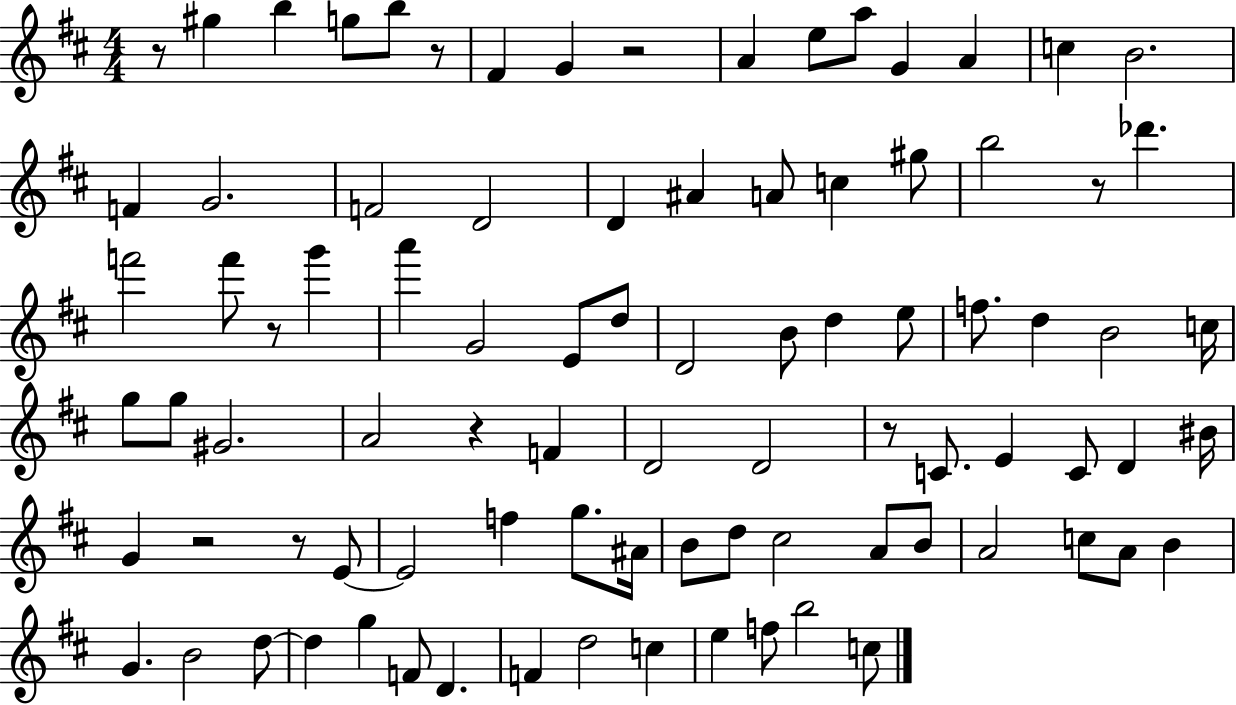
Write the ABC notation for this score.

X:1
T:
M:4/4
L:1/8
K:D
z ^g2 b2 =g b z | F2 G2 z4 | A2 e a G2 A2 | =c2 B6 |
=F2 G6 | =F4 D4 | D2 ^A2 =A =c2 ^g | b4 z _d'3 |
=f'4 =f' z g'2 | a'2 G4 E d | D4 B d2 e | =f3/2 d2 B4 =c/2 |
g g ^G6 | A4 z2 =F2 | D4 D4 | z =C3/2 E2 =C D2 ^B/2 |
G2 z4 z E- | E4 =f2 g3/2 ^A/2 | B d c4 A B | A4 =c A B2 |
G3 B4 d- | d2 g2 =F D3 | =F2 d4 =c2 | e2 =f b4 =c |]